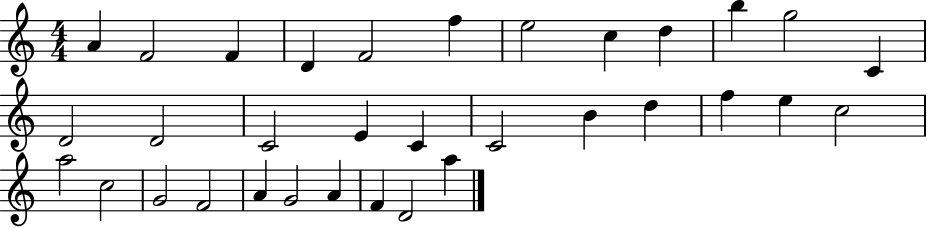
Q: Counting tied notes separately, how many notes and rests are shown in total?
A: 33